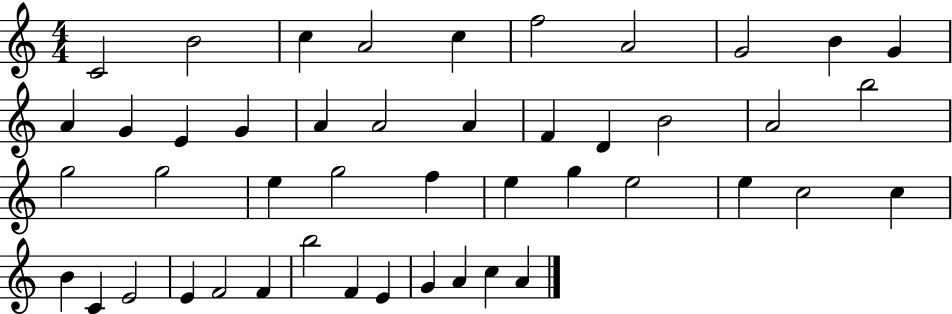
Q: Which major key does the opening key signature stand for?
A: C major